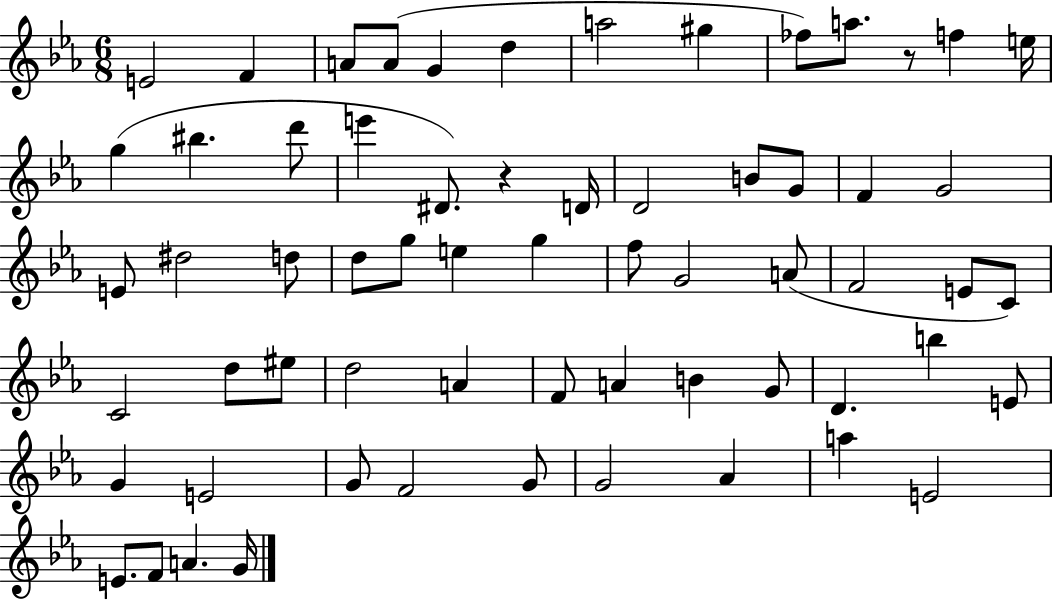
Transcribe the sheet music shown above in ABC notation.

X:1
T:
M:6/8
L:1/8
K:Eb
=E4 F2 | =A (=A G2 d2 | =a4 ^g2 | _f) =a3/2 z =f2 =e/2 |
(g2 ^b3 d' | =e'2 ^D3/2) z2 =D/2 | D4 =B G | F2 G4 |
=E ^d4 =d | d g =e2 g2 | f G4 (=A | F4 =E C) |
C4 d ^e | d4 =A2 | F =A2 =B2 G | D3 =b2 =E |
G2 =E4 | G F4 G | G4 A2 | =a2 =E4 |
=E3/2 F =A3 G/2 |]